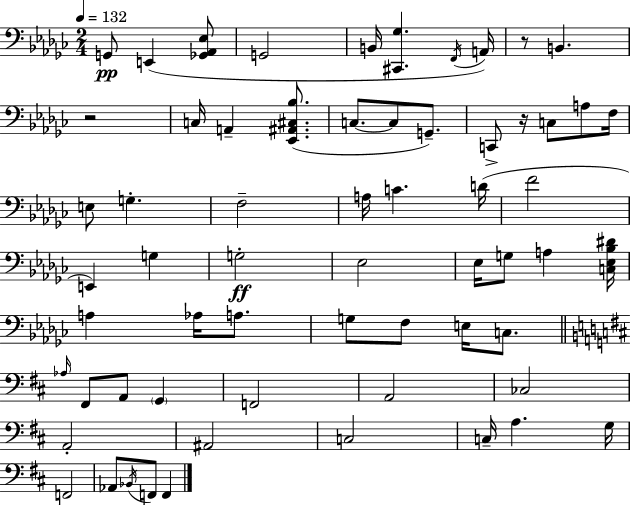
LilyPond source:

{
  \clef bass
  \numericTimeSignature
  \time 2/4
  \key ees \minor
  \tempo 4 = 132
  g,8\pp e,4( <ges, aes, ees>8 | g,2 | b,16 <cis, ges>4. \acciaccatura { f,16 }) a,16 | r8 b,4. | \break r2 | c16 a,4-- <ees, ais, cis bes>8.( | c8.~ c8 g,8.--) | c,8-> r16 c8 a8 f16 | \break e8 g4.-. | f2-- | a16 c'4. d'16( | f'2 | \break e,4) g4 | g2-.\ff | ees2 | ees16 g8 a4 <c ees bes dis'>16 | \break a4 aes16 a8. | g8 f8 e16 c8. | \bar "||" \break \key b \minor \grace { aes16 } fis,8 a,8 \parenthesize g,4 | f,2 | a,2 | ces2 | \break a,2-. | ais,2 | c2 | c16-- a4. g16 | \break f,2 | aes,8 \acciaccatura { bes,16 } f,8 f,4 | \bar "|."
}